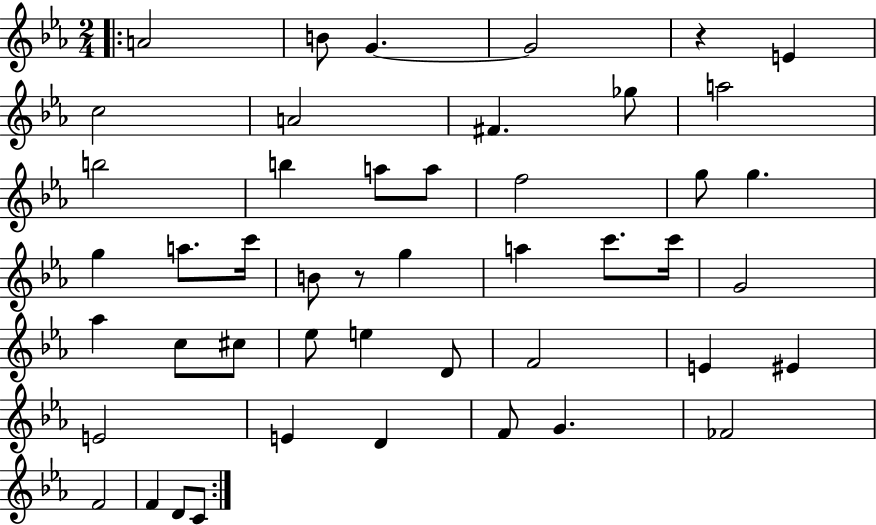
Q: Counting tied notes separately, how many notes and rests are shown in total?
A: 47